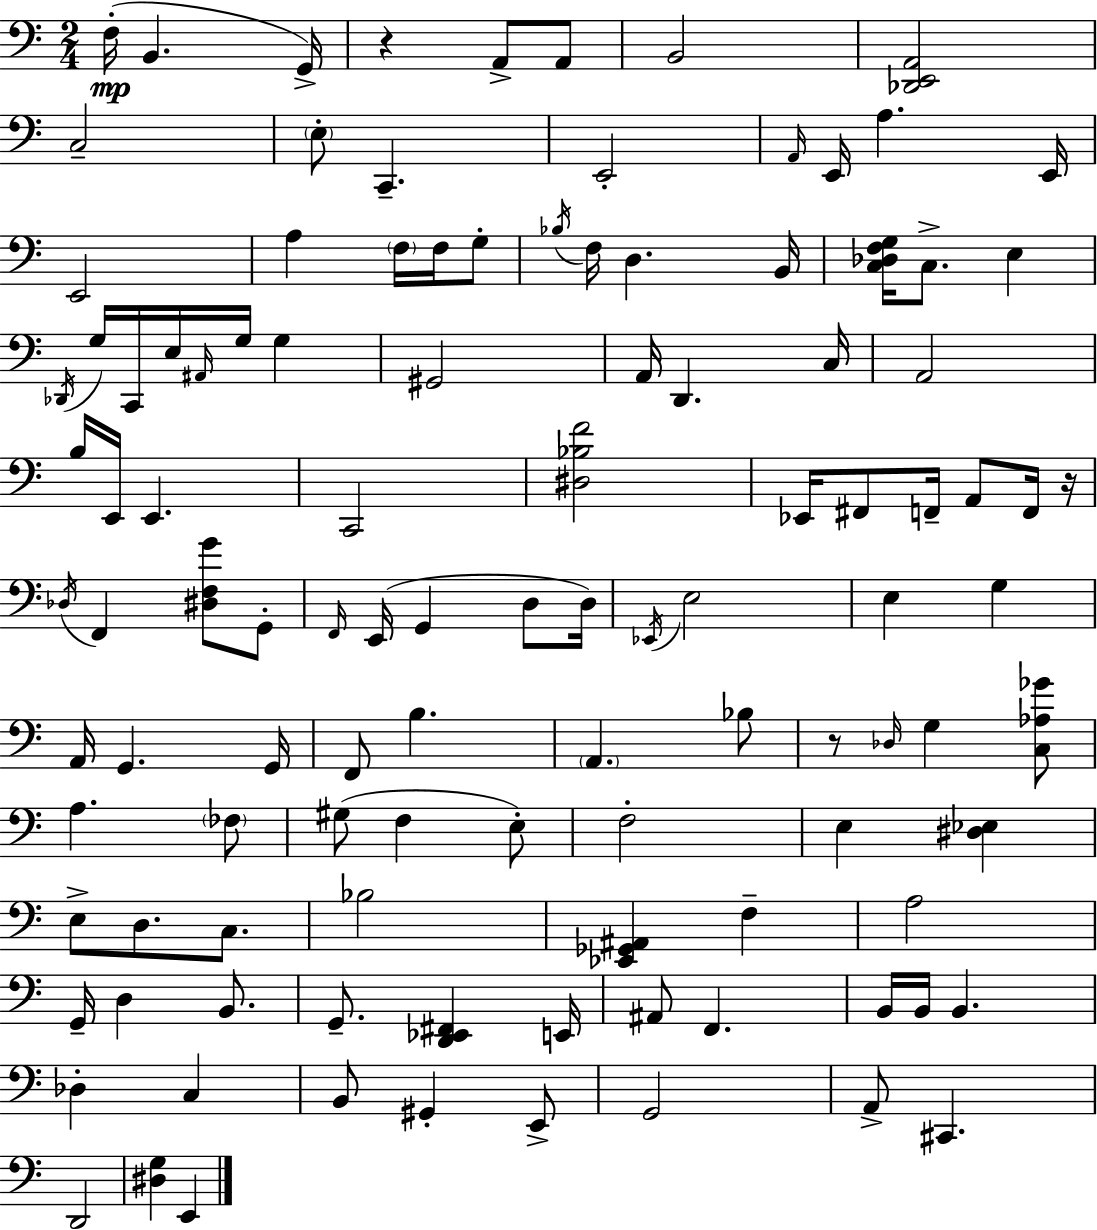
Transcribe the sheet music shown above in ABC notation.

X:1
T:
M:2/4
L:1/8
K:C clef=bass
(!mp!.F,/2 B,,3 !accent!G,,/2) | z2 !accent!A,, A,, | B,,4 | [_D,,E,,A,,]4 |
!tenuto!C,4 | .E, !tenuto!C,,3 | .E,,4 | {A,,/2} E,,/2 A,3 E,,/2 |
E,,4 | A,2 F,/2 F,/2 .G, | {/_B,/2} F,/2 D,3 =B,,/2 | [C,_D,F,G,]/2 !accent!C,3/2 E,2 |
{/_D,,/2} G,/2 C,,/2 E,/2 {^A,,/2} G,/2 G,2 | ^G,,4 | A,,/2 D,,3 C,/2 | A,,4 |
B,/2 E,,/2 E,,3 | C,,4 | [^D,_B,F]4 | _E,,/2 ^F,, !tenuto!=F,,/2 A,, =F,,/2 z/2 |
{/_D,/2} F,,2 [^D,F,G] .G,, | {F,,/2} (E,,/2 G,,2 D, D,/2) | {/_E,,/2} =E,4 | E,2 G,2 |
A,,/2 G,,3 G,,/2 | F,, B,3 | A,,3 _B, | z {_D,/2} G,2 [C,_A,_G] |
A,3 _F, | (^G, F,2 .E,) | .F,4 | E,2 [^D,_E,]2 |
!accent!E, D,3/2 C,3/2 | _B,4 | [_E,,_G,,^A,,]2 !tenuto!F,2 | A,4 |
!tenuto!G,,/2 D,2 B,,3/2 | !tenuto!G,,3/2 [D,,_E,,^F,,]2 =E,,/2 | ^A,, F,,3 | B,,/2 B,,/2 B,,3 |
._D,2 C,2 | B,, .^G,,2 !accent!E,, | G,,4 | !accent!A,, ^C,,3 |
D,,4 | [^D,G,]2 E,,2 |]